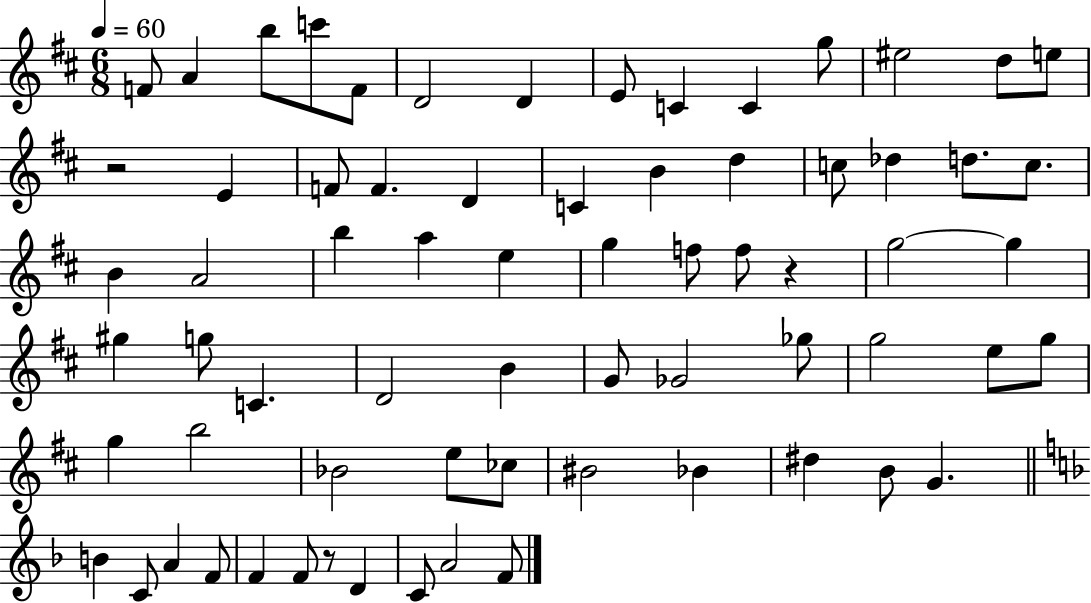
F4/e A4/q B5/e C6/e F4/e D4/h D4/q E4/e C4/q C4/q G5/e E#5/h D5/e E5/e R/h E4/q F4/e F4/q. D4/q C4/q B4/q D5/q C5/e Db5/q D5/e. C5/e. B4/q A4/h B5/q A5/q E5/q G5/q F5/e F5/e R/q G5/h G5/q G#5/q G5/e C4/q. D4/h B4/q G4/e Gb4/h Gb5/e G5/h E5/e G5/e G5/q B5/h Bb4/h E5/e Cb5/e B#4/h Bb4/q D#5/q B4/e G4/q. B4/q C4/e A4/q F4/e F4/q F4/e R/e D4/q C4/e A4/h F4/e